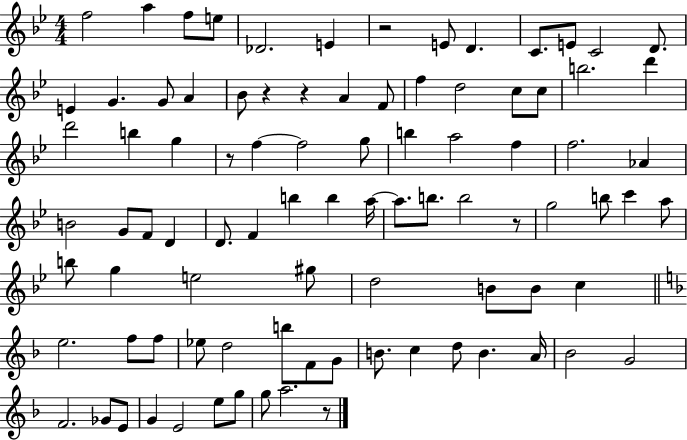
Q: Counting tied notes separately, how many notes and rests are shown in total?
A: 90